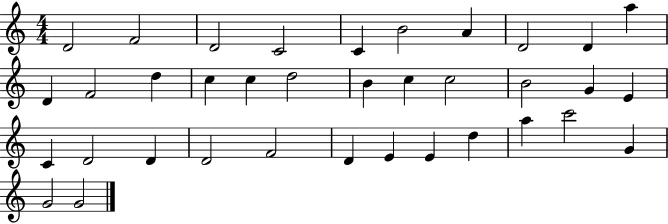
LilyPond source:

{
  \clef treble
  \numericTimeSignature
  \time 4/4
  \key c \major
  d'2 f'2 | d'2 c'2 | c'4 b'2 a'4 | d'2 d'4 a''4 | \break d'4 f'2 d''4 | c''4 c''4 d''2 | b'4 c''4 c''2 | b'2 g'4 e'4 | \break c'4 d'2 d'4 | d'2 f'2 | d'4 e'4 e'4 d''4 | a''4 c'''2 g'4 | \break g'2 g'2 | \bar "|."
}